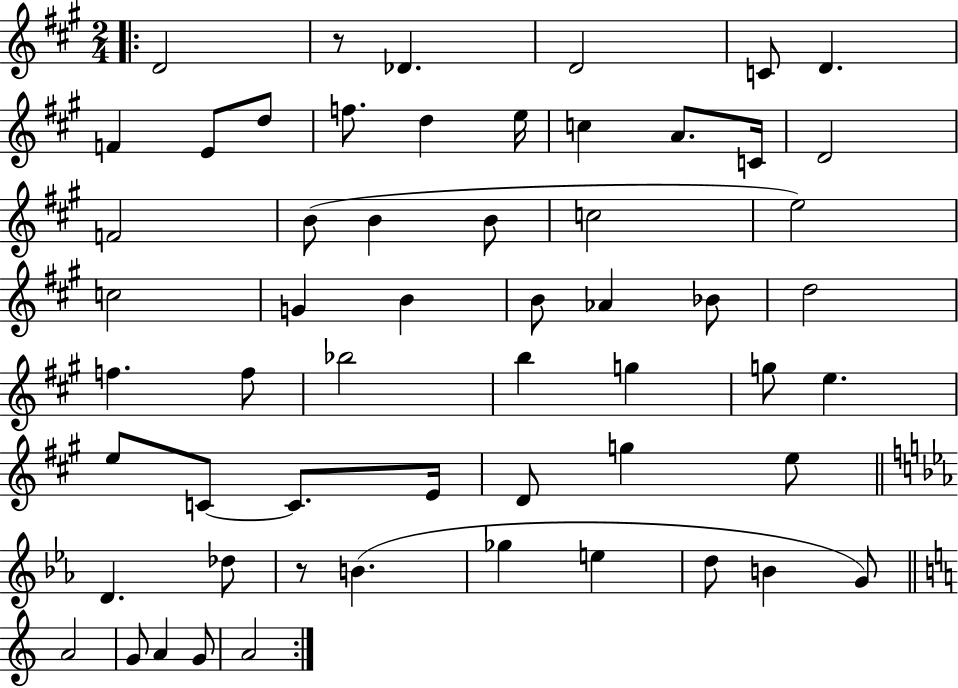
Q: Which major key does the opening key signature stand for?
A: A major